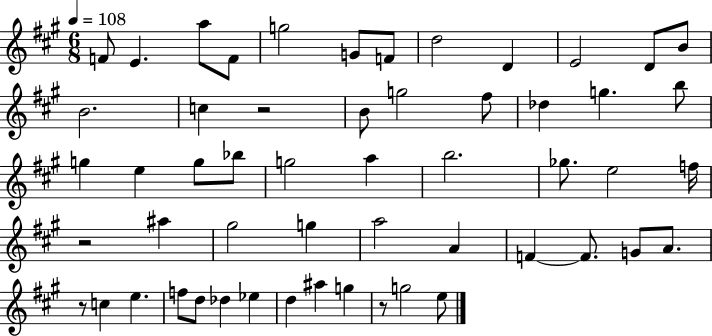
F4/e E4/q. A5/e F4/e G5/h G4/e F4/e D5/h D4/q E4/h D4/e B4/e B4/h. C5/q R/h B4/e G5/h F#5/e Db5/q G5/q. B5/e G5/q E5/q G5/e Bb5/e G5/h A5/q B5/h. Gb5/e. E5/h F5/s R/h A#5/q G#5/h G5/q A5/h A4/q F4/q F4/e. G4/e A4/e. R/e C5/q E5/q. F5/e D5/e Db5/q Eb5/q D5/q A#5/q G5/q R/e G5/h E5/e